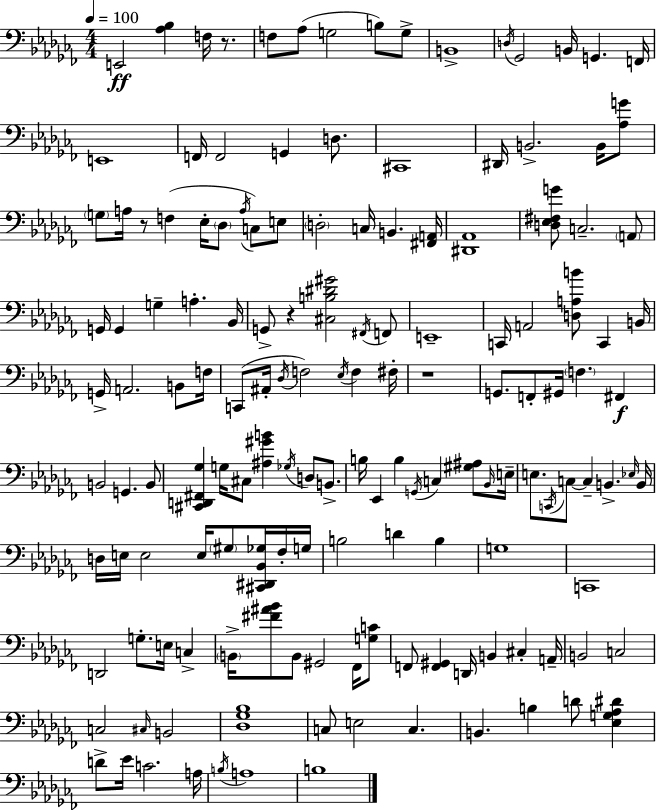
E2/h [Ab3,Bb3]/q F3/s R/e. F3/e Ab3/e G3/h B3/e G3/e B2/w {D3/s} Gb2/h B2/s G2/q. F2/s E2/w F2/s F2/h G2/q D3/e. C#2/w D#2/s B2/h. B2/s [Ab3,G4]/e G3/e A3/s R/e F3/q Eb3/s Db3/e {A3/s} C3/e E3/e D3/h C3/s B2/q. [F#2,A2]/s [D#2,Ab2]/w [D3,Eb3,F#3,G4]/e C3/h. A2/e G2/s G2/q G3/q A3/q. Bb2/s G2/e R/q [C#3,B3,D#4,G#4]/h {F#2/s} F2/e E2/w C2/s A2/h [D3,A3,B4]/e C2/q B2/s G2/s A2/h. B2/e F3/s C2/e A#2/s {Db3/s} F3/h {Eb3/s} F3/q F#3/s R/w G2/e. F2/e G#2/s F3/q. F#2/q B2/h G2/q. B2/e [C#2,D2,F#2,Gb3]/q G3/s C#3/e [A#3,G#4,B4]/q {Gb3/s} D3/e B2/e. B3/s Eb2/q B3/q {G2/s} C3/q [G#3,A#3]/e {Bb2/s} E3/s E3/e. {C2/s} C3/e C3/q B2/q. {Eb3/s} B2/s D3/s E3/s E3/h E3/s G#3/e [C#2,D#2,Bb2,Gb3]/s Fb3/s G3/s B3/h D4/q B3/q G3/w C2/w D2/h G3/e. E3/s C3/q B2/s [F#4,A#4,Bb4]/e B2/e G#2/h Fb2/s [G3,C4]/e F2/e [F2,G#2]/q D2/s B2/q C#3/q A2/s B2/h C3/h C3/h {C#3/s} B2/h [Db3,Gb3,Bb3]/w C3/e E3/h C3/q. B2/q. B3/q D4/e [Eb3,G3,Ab3,D#4]/q D4/e Eb4/s C4/h. A3/s {B3/s} A3/w B3/w